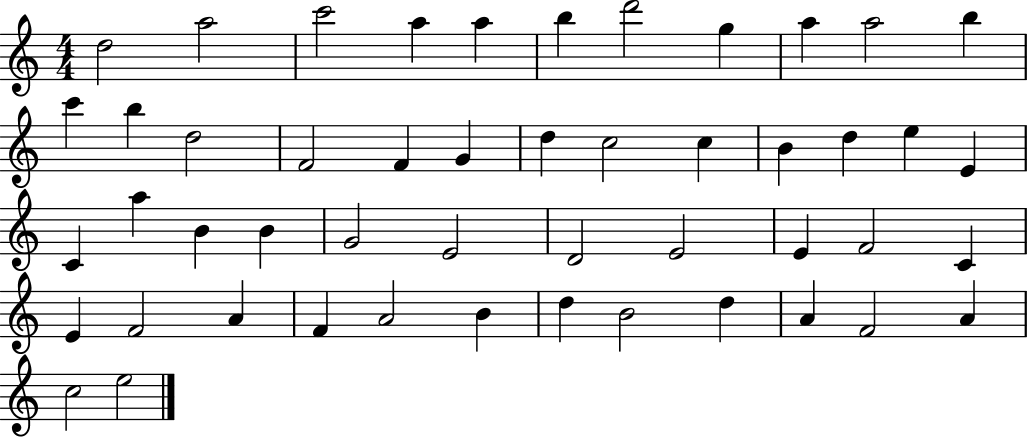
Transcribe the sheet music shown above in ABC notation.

X:1
T:
M:4/4
L:1/8
K:C
d4 a4 | c'4 a2 a2 | b2 d'4 g2 | a2 a4 b2 |
c'2 b2 d4 | F4 F2 G2 | d2 c4 c2 | B2 d2 e2 E2 |
C2 a2 B2 B2 | G4 E4 | D4 E4 | E2 F4 C2 |
E2 F4 A2 | F2 A4 B2 | d2 B4 d2 | A2 F4 A2 |
c4 e4 |]